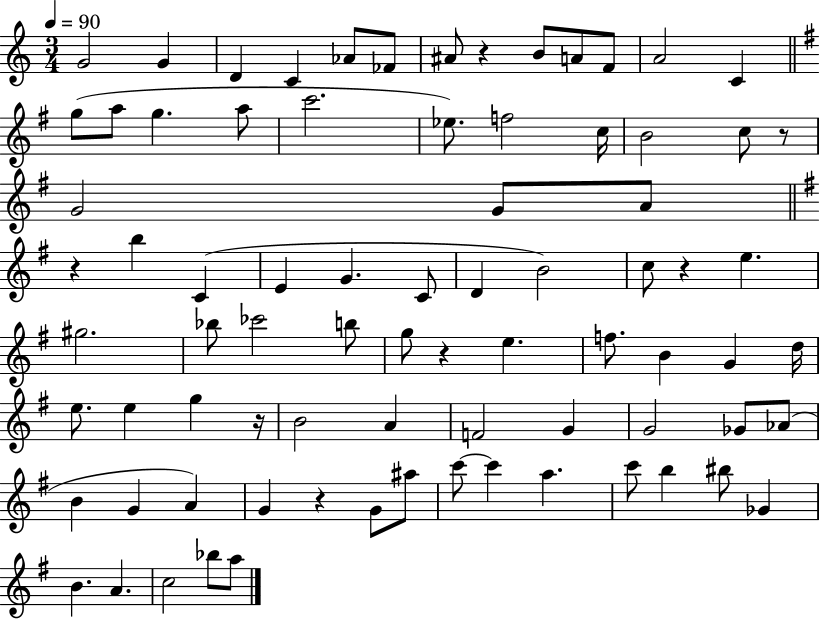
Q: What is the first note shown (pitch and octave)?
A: G4